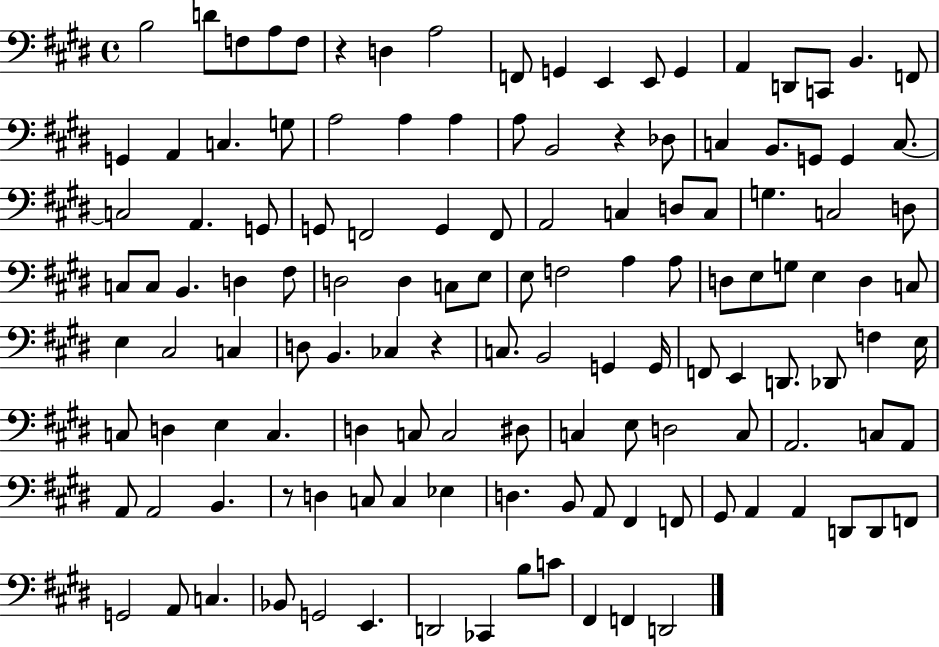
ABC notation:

X:1
T:
M:C
L:1/8
K:E clef=bass
B,4 =D =F, A, =F, | z2 =D,2 A,4 | =F,, =G,,2 E,,2 E,, =G,,2 | A,,2 =D,, =C,, B,,3 =F,, |
=G,,2 A,,2 =C,3 =G, | A,4 A,2 A,2 | A, B,,4 z2 _D, | =C,2 B,,3/2 =G,, =G,,2 =C,3/2- |
=C,4 A,,3 =G,, | =G,, =F,,4 =G,,2 =F,, | A,,4 =C,2 =D, =C, | =G,3 =C,4 =D, |
=C, =C, B,,3 =D,2 F, | =D,4 =D,2 =C, E, | E, =F,4 A,2 A, | =D, E, =G, E,2 =D,2 =C, |
E,2 C,4 =C,2 | =D, B,,3 _C,2 z2 | =C,3/2 B,,4 =G,,2 =G,,/2 | =F,, E,,2 =D,,3/2 _D,, =F,2 E,/2 |
=C, =D,2 E,2 =C,3 | =D,2 =C, =C,4 ^D, | =C,2 E, =D,4 =C, | A,,6 =C, A,, |
A,, A,,4 B,,3 | z =D,2 =C, =C,2 _E,2 | =D,3 B,, A,, F,,2 =F,, | G,, A,,2 A,,2 =D,, =D,, =F,, |
=G,,4 A,, =C,3 | _B,, =G,,4 E,,3 | =D,,4 _C,,2 B, =C | F,,2 =F,,2 =D,,4 |]